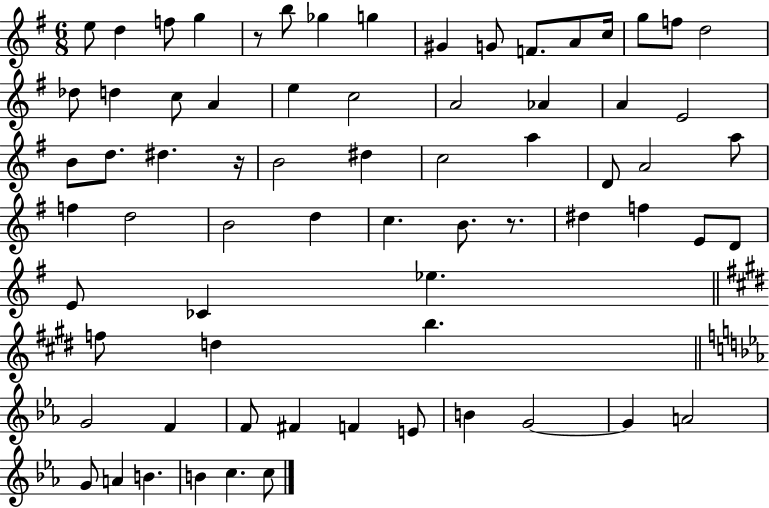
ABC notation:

X:1
T:
M:6/8
L:1/8
K:G
e d2 =f g2 | z b _g2 =g2 | ^G2 =G =F3/2 A c/2 | g =f d4 |
_d =d2 c A2 | e2 c4 | A4 _A2 | A2 E4 |
B d3/2 ^d3 z/2 | B4 ^d2 | c4 a2 | D A4 a |
=f2 d4 | B4 d2 | c3 B3/2 z3/2 | ^d2 =f2 E =D |
E _C2 _e3 ||
K:E
=f =d2 b3 ||
K:Cm
G4 F2 | F ^F2 =F2 =E | =B2 G4- | G2 =A4 |
G =A2 =B3 | =B2 c3 c |]